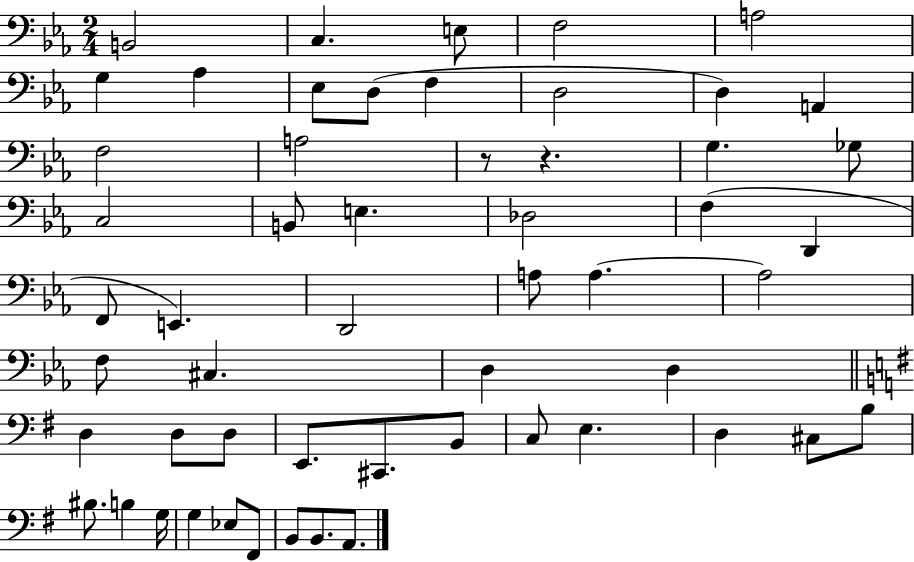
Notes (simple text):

B2/h C3/q. E3/e F3/h A3/h G3/q Ab3/q Eb3/e D3/e F3/q D3/h D3/q A2/q F3/h A3/h R/e R/q. G3/q. Gb3/e C3/h B2/e E3/q. Db3/h F3/q D2/q F2/e E2/q. D2/h A3/e A3/q. A3/h F3/e C#3/q. D3/q D3/q D3/q D3/e D3/e E2/e. C#2/e. B2/e C3/e E3/q. D3/q C#3/e B3/e B#3/e. B3/q G3/s G3/q Eb3/e F#2/e B2/e B2/e. A2/e.